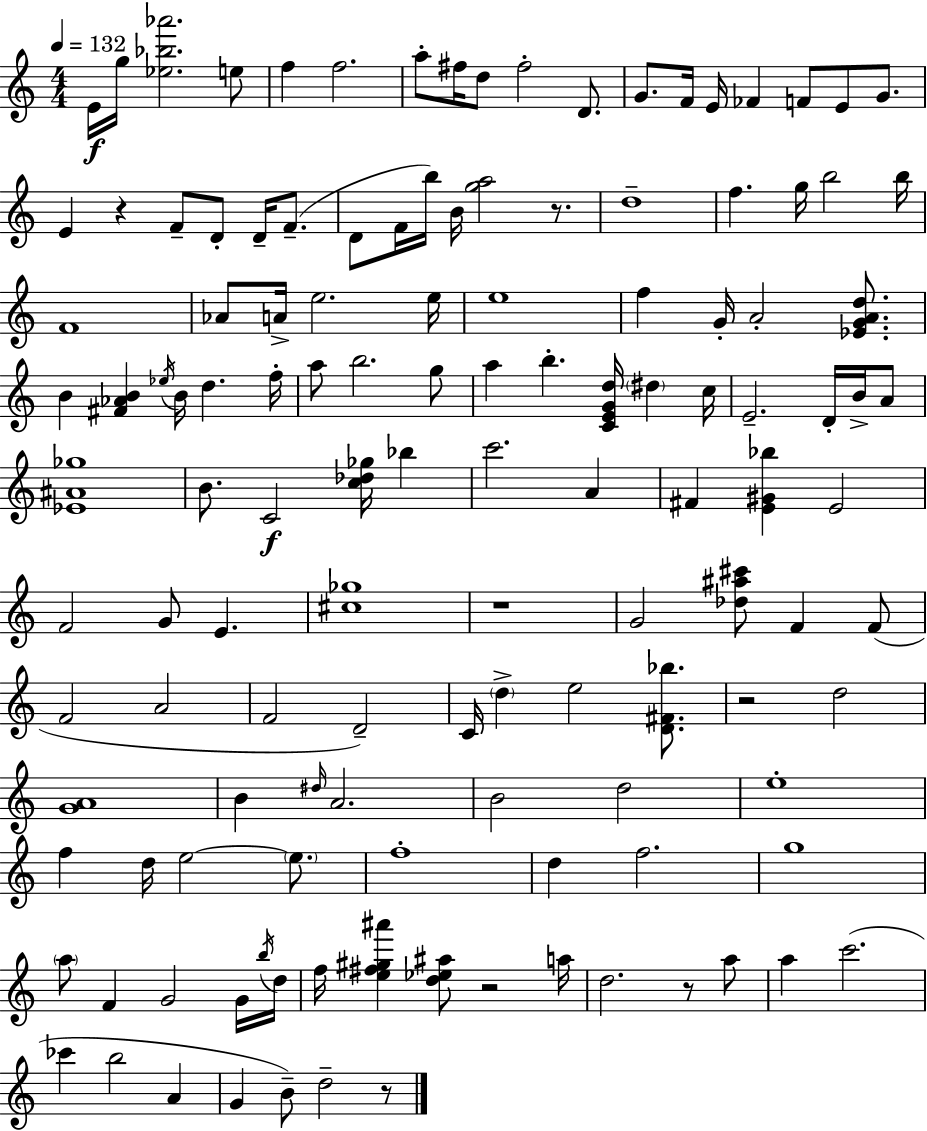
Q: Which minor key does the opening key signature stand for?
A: A minor